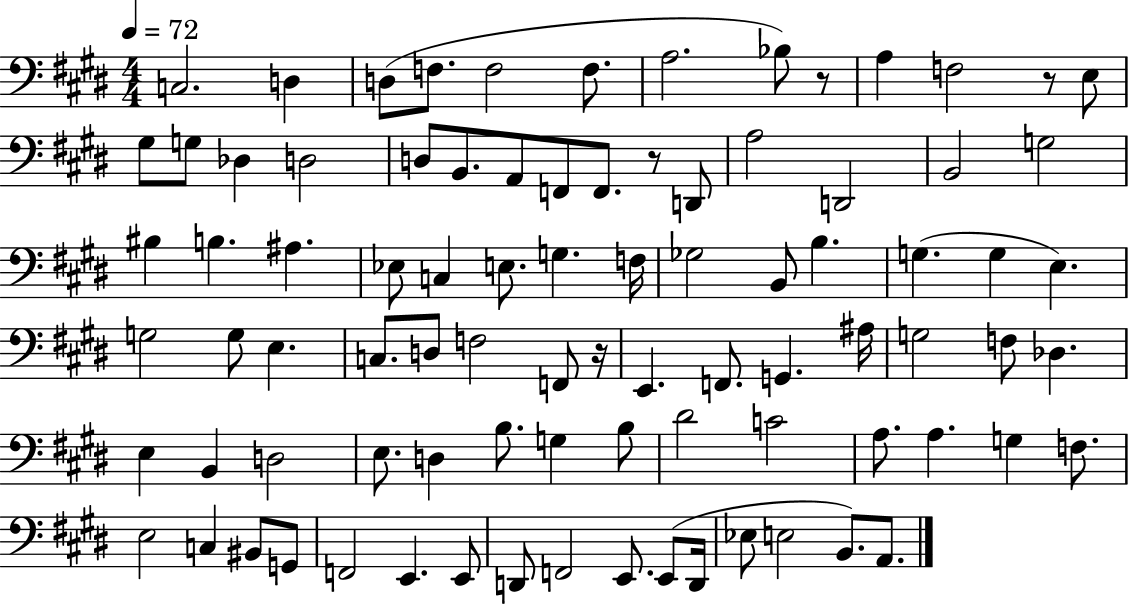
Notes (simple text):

C3/h. D3/q D3/e F3/e. F3/h F3/e. A3/h. Bb3/e R/e A3/q F3/h R/e E3/e G#3/e G3/e Db3/q D3/h D3/e B2/e. A2/e F2/e F2/e. R/e D2/e A3/h D2/h B2/h G3/h B#3/q B3/q. A#3/q. Eb3/e C3/q E3/e. G3/q. F3/s Gb3/h B2/e B3/q. G3/q. G3/q E3/q. G3/h G3/e E3/q. C3/e. D3/e F3/h F2/e R/s E2/q. F2/e. G2/q. A#3/s G3/h F3/e Db3/q. E3/q B2/q D3/h E3/e. D3/q B3/e. G3/q B3/e D#4/h C4/h A3/e. A3/q. G3/q F3/e. E3/h C3/q B#2/e G2/e F2/h E2/q. E2/e D2/e F2/h E2/e. E2/e D2/s Eb3/e E3/h B2/e. A2/e.